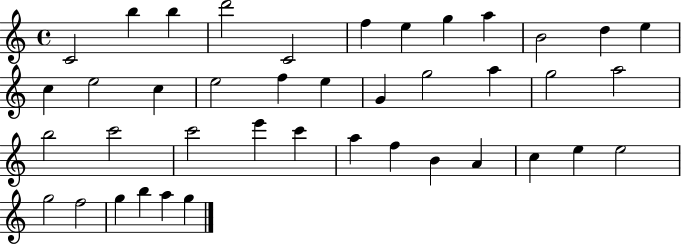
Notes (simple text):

C4/h B5/q B5/q D6/h C4/h F5/q E5/q G5/q A5/q B4/h D5/q E5/q C5/q E5/h C5/q E5/h F5/q E5/q G4/q G5/h A5/q G5/h A5/h B5/h C6/h C6/h E6/q C6/q A5/q F5/q B4/q A4/q C5/q E5/q E5/h G5/h F5/h G5/q B5/q A5/q G5/q